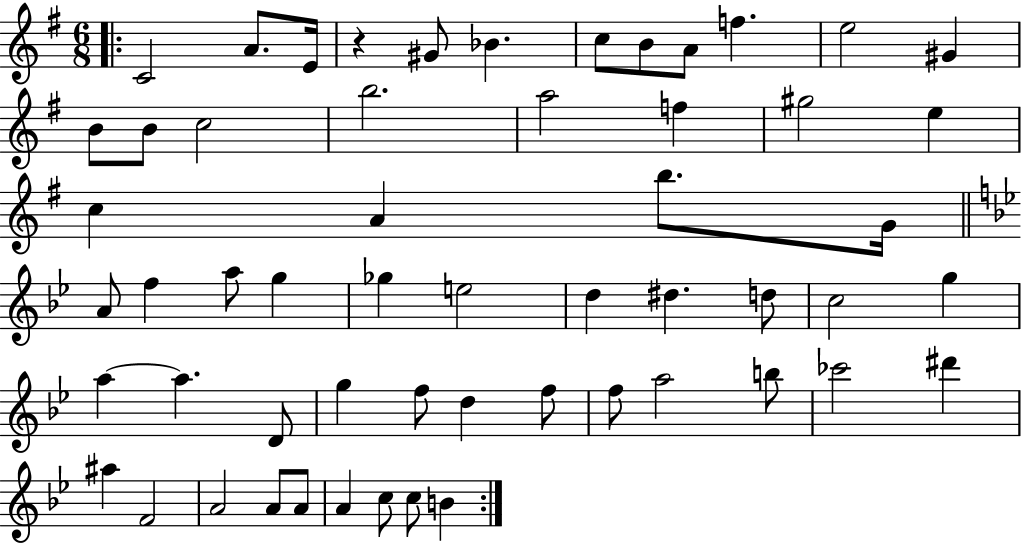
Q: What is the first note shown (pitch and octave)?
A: C4